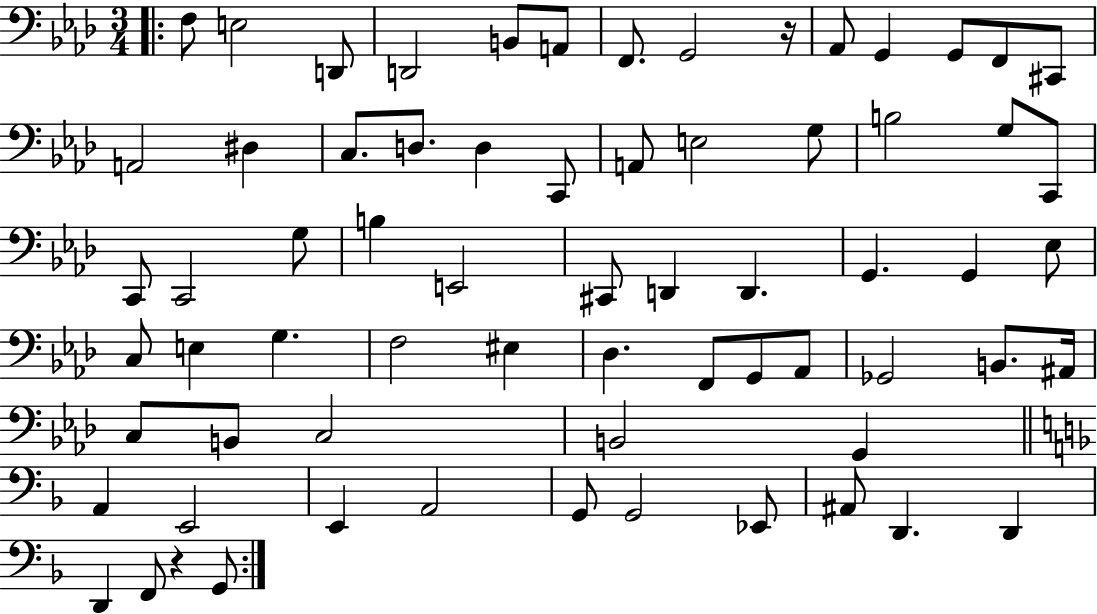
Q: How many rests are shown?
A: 2